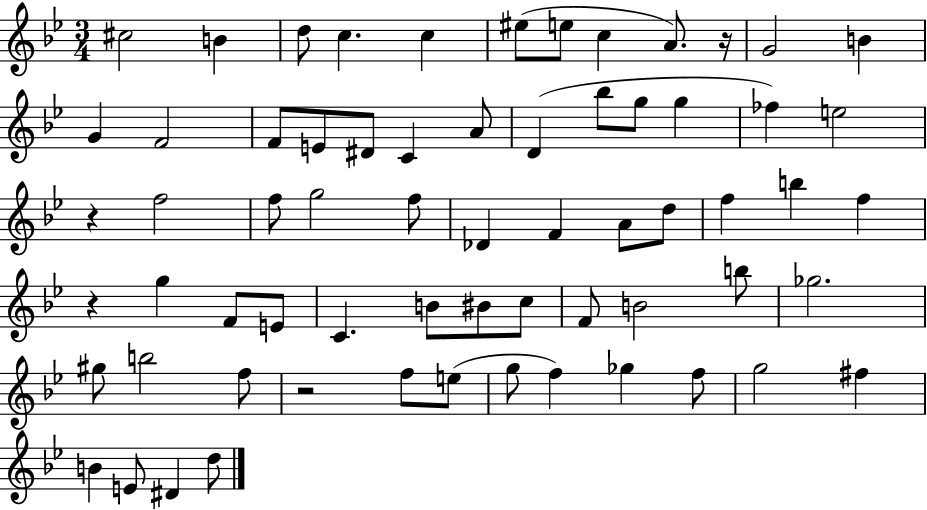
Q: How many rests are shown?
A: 4